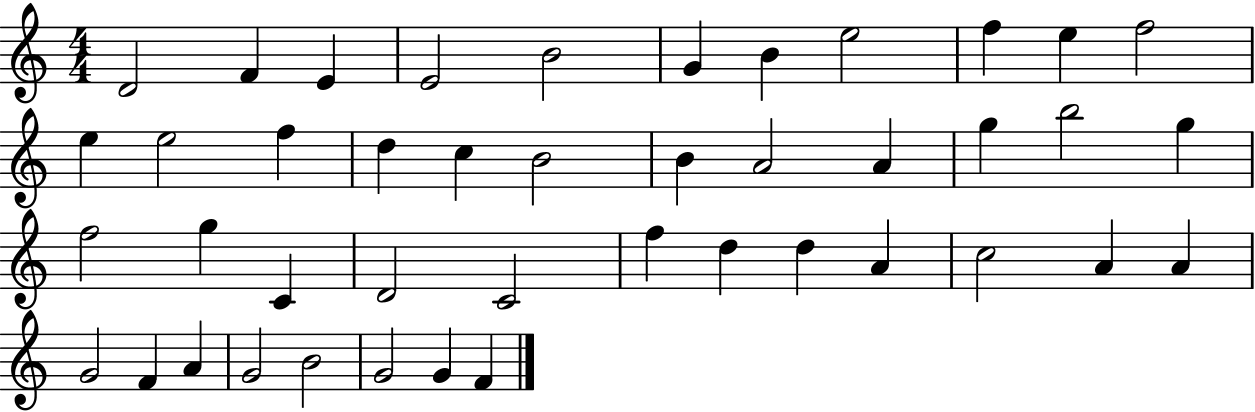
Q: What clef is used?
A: treble